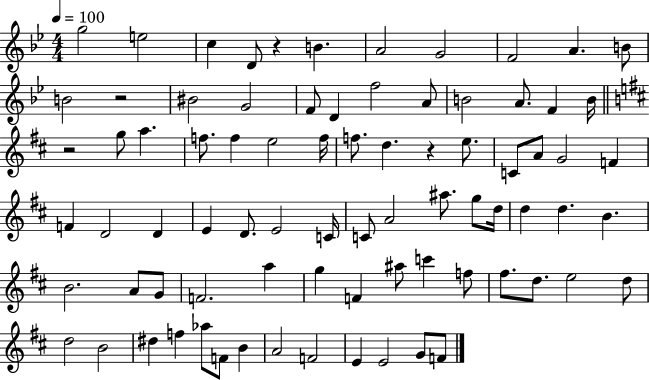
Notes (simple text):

G5/h E5/h C5/q D4/e R/q B4/q. A4/h G4/h F4/h A4/q. B4/e B4/h R/h B#4/h G4/h F4/e D4/q F5/h A4/e B4/h A4/e. F4/q B4/s R/h G5/e A5/q. F5/e. F5/q E5/h F5/s F5/e. D5/q. R/q E5/e. C4/e A4/e G4/h F4/q F4/q D4/h D4/q E4/q D4/e. E4/h C4/s C4/e A4/h A#5/e. G5/e D5/s D5/q D5/q. B4/q. B4/h. A4/e G4/e F4/h. A5/q G5/q F4/q A#5/e C6/q F5/e F#5/e. D5/e. E5/h D5/e D5/h B4/h D#5/q F5/q Ab5/e F4/e B4/q A4/h F4/h E4/q E4/h G4/e F4/e